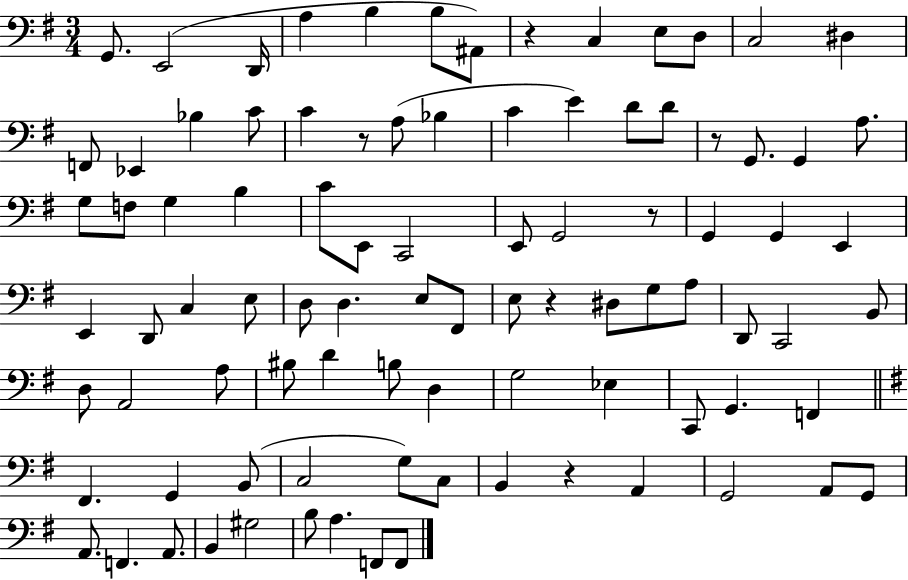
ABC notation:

X:1
T:
M:3/4
L:1/8
K:G clef=bass
G,,3/2 (E,,4 D,,/2 | A,2 B,2 B, ^A,,) | z2 C,2 E, D, | C,4 ^D,2 |
=F,, _E,,2 _B,2 C | C2 z (A, _B,2 | C2 E2) D D | z G,,3/2 G,,2 A,3/2 |
G, =F, G,2 B,2 | C E,, C,,4 | E,, G,,4 z | G,,2 G,,2 E,,2 |
E,,2 D,, C,2 E, | D, D,3 E, F,, | E, z2 ^D, G, A, | D,, C,,4 B,, |
D, A,,4 A, | ^B, D2 =B, D,2 | G,4 _E,2 | C,, G,,3 =F,,2 ||
K:G clef=bass
F,,3 G,,2 (B,, | C,4 G,) C, | B,,2 z2 A,,2 | G,,4 A,, G,, |
A,,3/2 =F,,3 A,,3/2 | B,,2 ^G,4 | B, A,3 =F,, =F,, |]